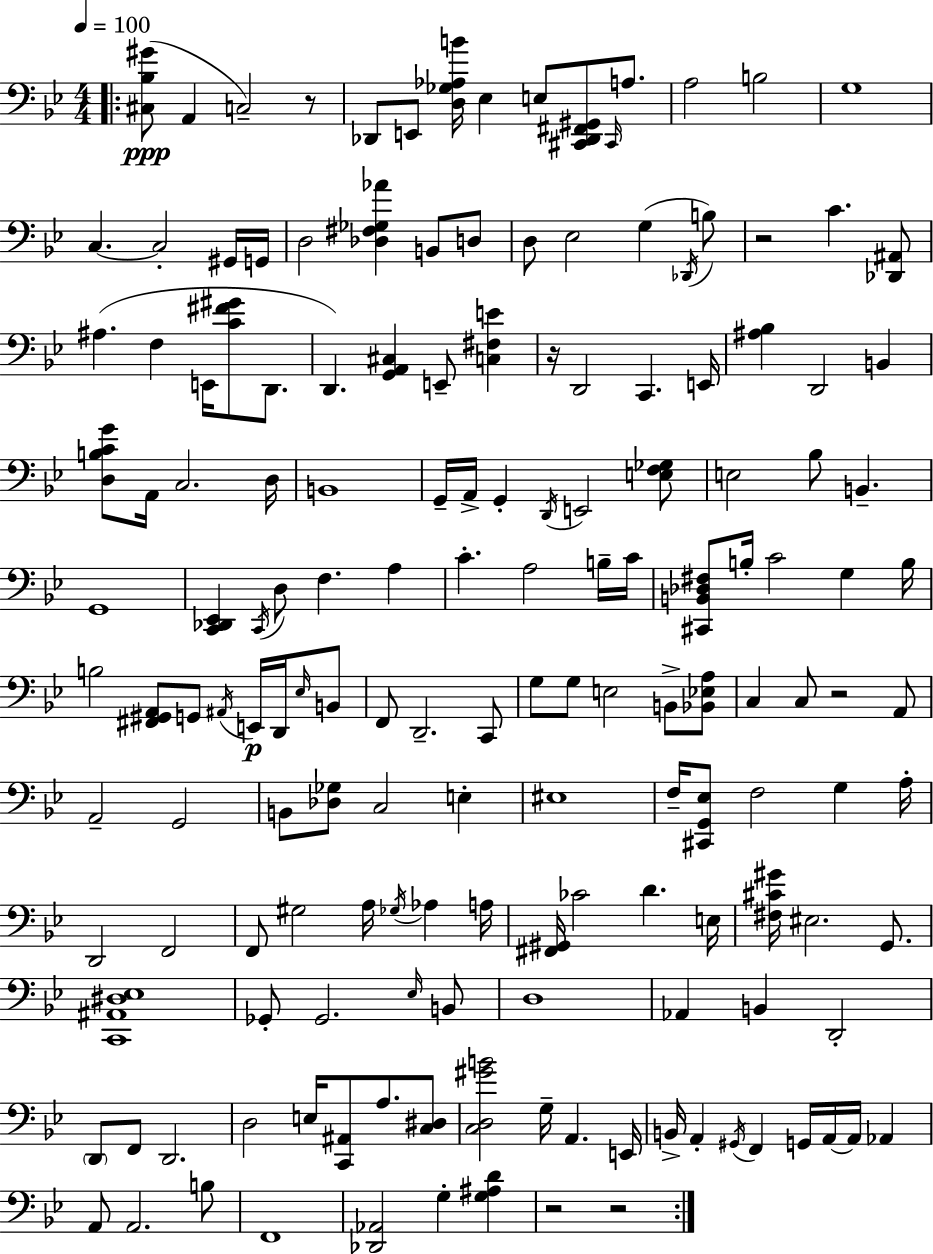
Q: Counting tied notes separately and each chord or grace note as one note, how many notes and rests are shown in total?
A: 161